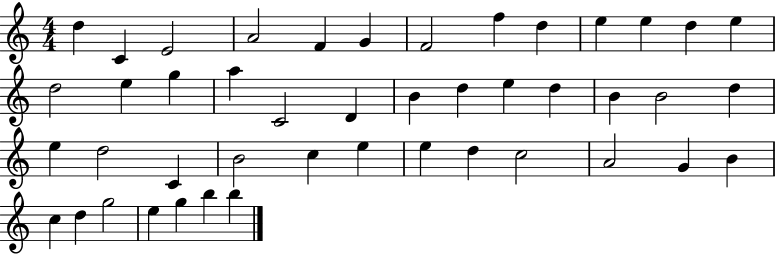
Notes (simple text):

D5/q C4/q E4/h A4/h F4/q G4/q F4/h F5/q D5/q E5/q E5/q D5/q E5/q D5/h E5/q G5/q A5/q C4/h D4/q B4/q D5/q E5/q D5/q B4/q B4/h D5/q E5/q D5/h C4/q B4/h C5/q E5/q E5/q D5/q C5/h A4/h G4/q B4/q C5/q D5/q G5/h E5/q G5/q B5/q B5/q